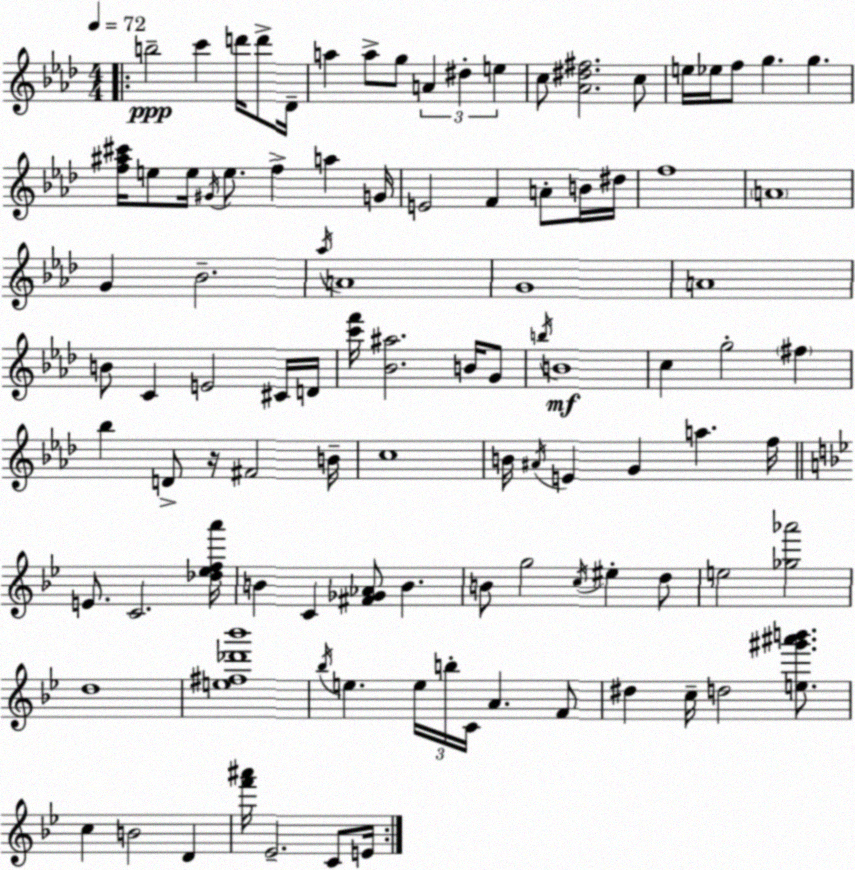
X:1
T:
M:4/4
L:1/8
Q:1/4=72
K:Ab
|: !ppp!!tenuto!=b4 c'2 =d'/2 !accent!=d' !tenuto!_D/2 | =a2 !accent!=a g (3=A2 .^d2 =e2 | c [A^d^f]6 c | =e/2 _e/2 f g3 g3 |
[f^a^c']/2 =e =e/2 {/^G/2} =e3/2 !accent!f2 =a2 =G/2 | =E4 F2 .=A =B/2 ^d/2 | f8 | =A8 |
G2 !tenuto!B6 | {/a/2} =A8 | G8 | =A8 |
=B C2 =E4 ^C/2 =D/2 | [c'f']/2 [B^a]6 =B/2 G | {/=b/2} !mf!=B8 | c2 .g4 ^f2 |
b2 !accent!=D z/2 ^F4 !tenuto!=B/2 | c8 | =B/2 {/^A/2} =E2 G2 =a3 f/2 ||
K:Gm
=E3/2 C6 [_d_efa']/2 | =B2 C2 [^F_G_A] =B3 | =B g4 {/c/2} .^e2 d | =e4 [_g_a']4 |
d8 | [=e^f_d'b']8 | {/b/2} =e3 (3=e/2 .=b/2 C/2 A3 F | ^d2 !tenuto!c/2 =d4 [=e^g'^a'=b']3/2 |
c2 =B4 D2 | [f'^a']/2 !tenuto!E6 C =E/2 :|